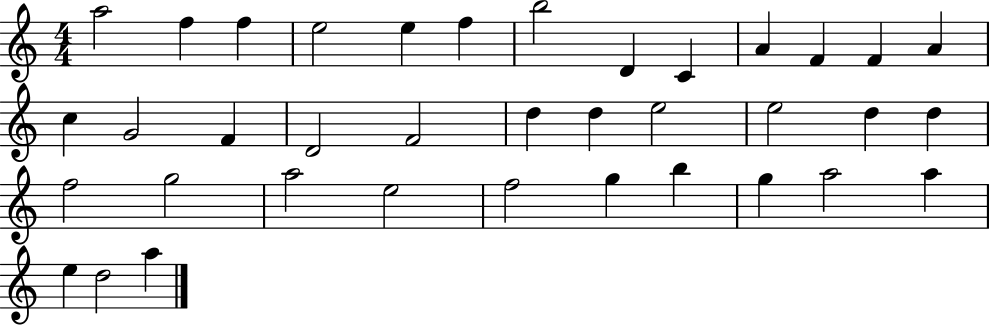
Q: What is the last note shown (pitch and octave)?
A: A5